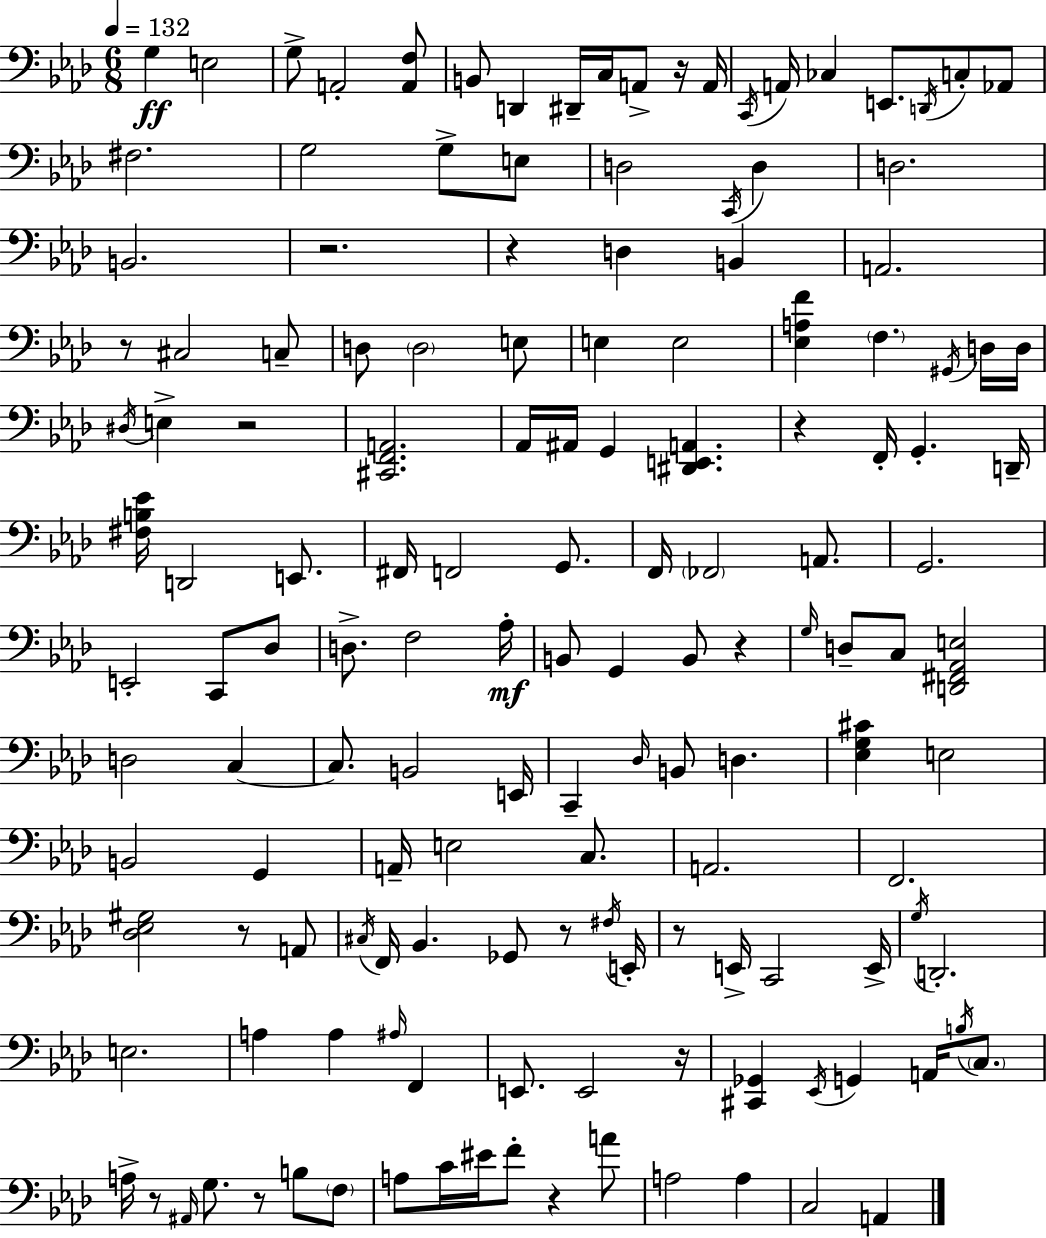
{
  \clef bass
  \numericTimeSignature
  \time 6/8
  \key aes \major
  \tempo 4 = 132
  g4\ff e2 | g8-> a,2-. <a, f>8 | b,8 d,4 dis,16-- c16 a,8-> r16 a,16 | \acciaccatura { c,16 } a,16 ces4 e,8. \acciaccatura { d,16 } c8-. aes,8 | \break fis2. | g2 g8-> e8 | d2 \acciaccatura { c,16 } d4 | d2. | \break b,2. | r2. | r4 d4 b,4 | a,2. | \break r8 cis2 c8-- | d8 \parenthesize d2 e8 | e4 e2 | <ees a f'>4 \parenthesize f4. \acciaccatura { gis,16 } d16 d16 | \break \acciaccatura { dis16 } e4-> r2 | <cis, f, a,>2. | aes,16 ais,16 g,4 <dis, e, a,>4. | r4 f,16-. g,4.-. d,16-- | \break <fis b ees'>16 d,2 e,8. | fis,16 f,2 g,8. | f,16 \parenthesize fes,2 a,8. | g,2. | \break e,2-. c,8 des8 | d8.-> f2 aes16-.\mf | b,8 g,4 b,8 r4 | \grace { g16 } d8-- c8 <d, fis, aes, e>2 | \break d2 c4~ | c8. b,2 e,16 | c,4-- \grace { des16 } b,8 d4. | <ees g cis'>4 e2 | \break b,2 g,4 | a,16-- e2 c8. | a,2. | f,2. | \break <des ees gis>2 r8 a,8 | \acciaccatura { cis16 } f,16 bes,4. ges,8 r8 \acciaccatura { fis16 } e,16-. | r8 e,16-> c,2 e,16-> | \acciaccatura { g16 } d,2.-. | \break e2. | a4 a4 \grace { ais16 } f,4 | e,8. e,2 r16 | <cis, ges,>4 \acciaccatura { ees,16 } g,4 a,16 \acciaccatura { b16 } \parenthesize c8. | \break a16-> r8 \grace { ais,16 } g8. r8 b8 \parenthesize f8 | a8 c'16 eis'16 f'8-. r4 a'8 | a2 a4 | c2 a,4 | \break \bar "|."
}